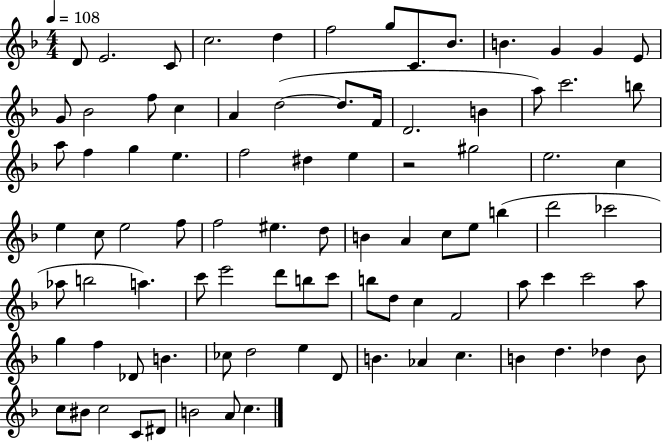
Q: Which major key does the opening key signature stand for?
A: F major